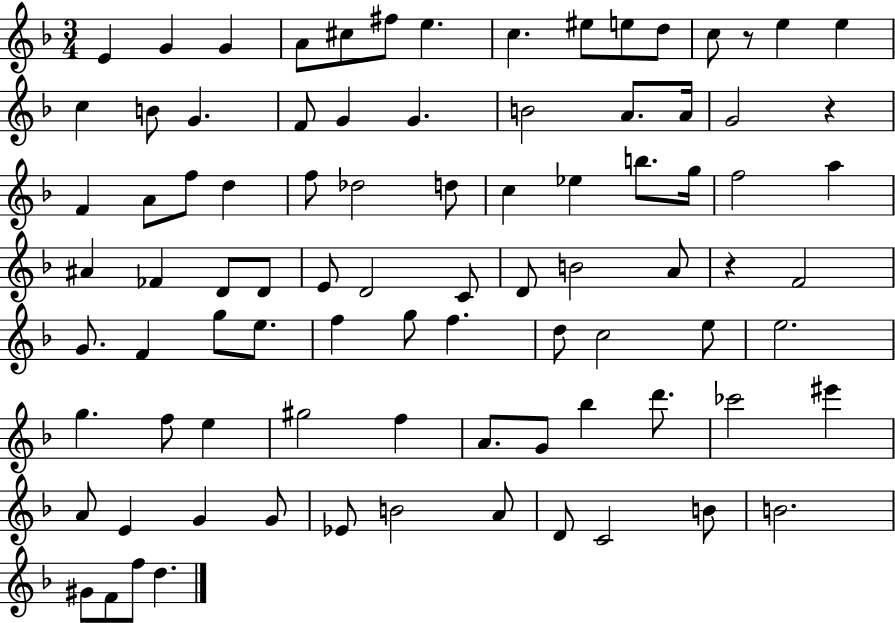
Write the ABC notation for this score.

X:1
T:
M:3/4
L:1/8
K:F
E2 G2 G2 | A ^c ^f e3 | c3 ^e =e d | c z e2 e2 |
c2 =B G3 | F G2 G3 | =B4 A3/2 A/2 | G4 z2 |
F2 A f d2 | f _d4 =d | c2 _e2 =b3/2 g/2 | f4 a2 |
^A2 _F2 D D | E D4 C | D =B4 A | z2 F4 |
G3/2 F2 g e3/2 | f2 g f3 | d c4 e | e6 |
g3 f e2 | ^g4 f2 | A3/2 G b2 d'3/2 | _c'4 ^e'2 |
A E2 G2 G | _E =B4 A | D C4 =B | =B6 |
^G F f d3 |]